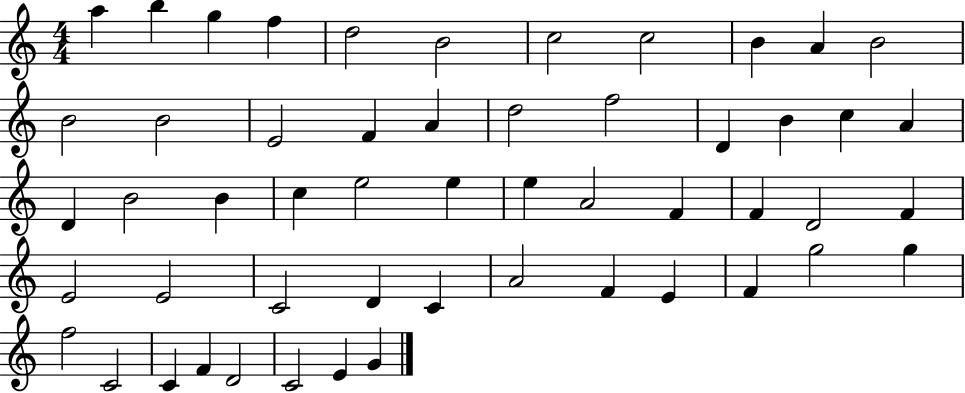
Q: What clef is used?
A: treble